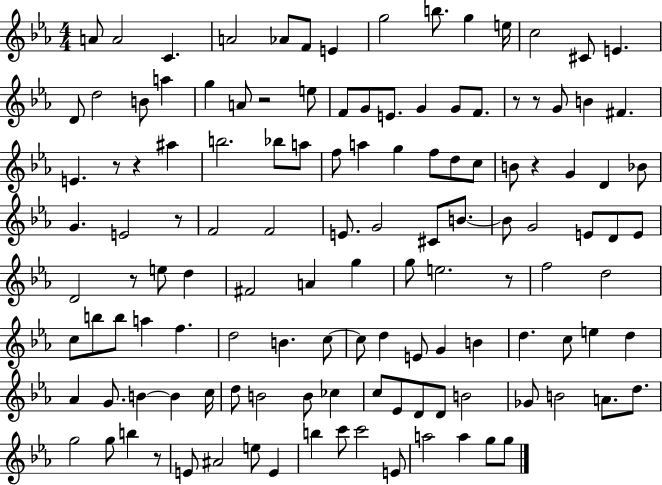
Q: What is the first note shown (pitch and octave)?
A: A4